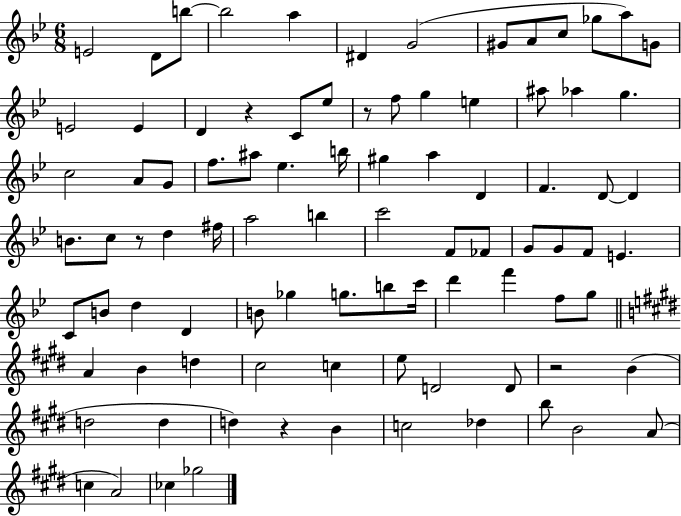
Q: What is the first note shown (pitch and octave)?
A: E4